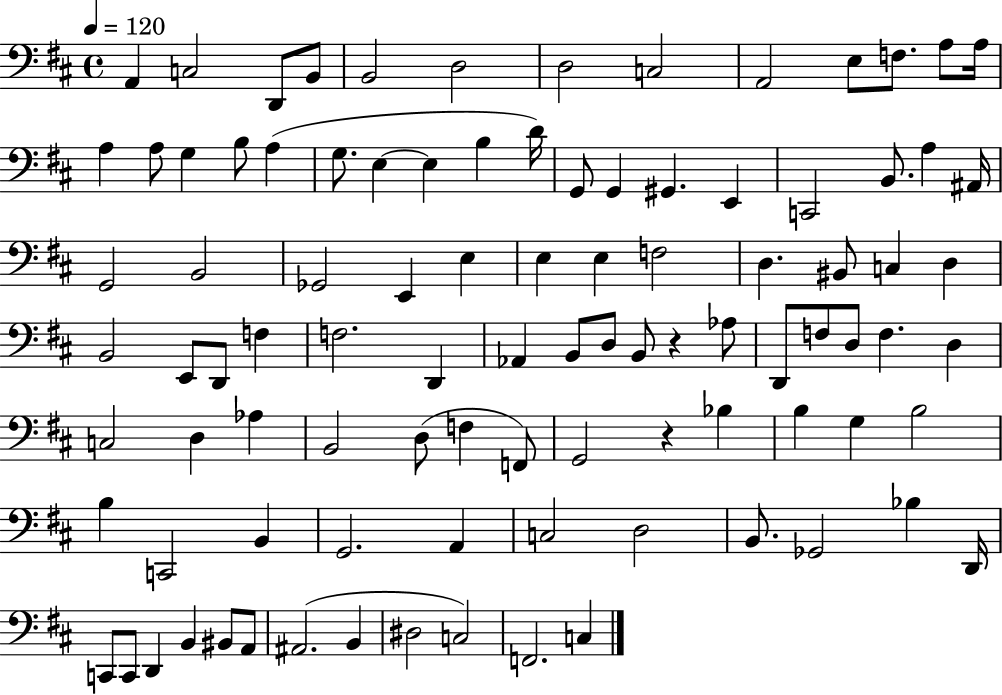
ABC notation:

X:1
T:
M:C
L:1/8
Q:1/4=120
K:D clef=bass
A,,2 =C,4 D,, B,, | B,,4 D,4 | D,4 =C,4 | A,,4 E, =F,3/2 A, A,/2 |
A,2 A, G,2 B, (A,2 | G,3/2 E,2- E,2 B,2 D/2) | G,, G,,2 ^G,,3 E,,2 | =C,,4 B,,3/2 A,2 ^A,,/2 |
G,,4 B,,4 | _G,,4 E,,2 E,2 | E,2 E,2 =F,4 | D,3 ^B,, =C,2 D,2 |
B,,4 E,, D,, =F,2 | =F,6 D,,2 | _A,,2 B,, D, B,, z2 _A, | D,, =F, D, =F,3 D,2 |
=C,4 D,2 _A,2 | B,,4 (D, =F,2 =F,,) | G,,4 z2 _B,2 | B,2 G,2 B,4 |
B,2 =C,,4 B,,2 | G,,6 A,,2 | =C,4 D,4 | B,,3/2 _G,,4 _B,2 D,,/2 |
=C,, =C,, D,,2 B,,2 ^B,, A,, | (^A,,6 B,,2 | ^D,4 =C,4) | =F,,6 =C,2 |]